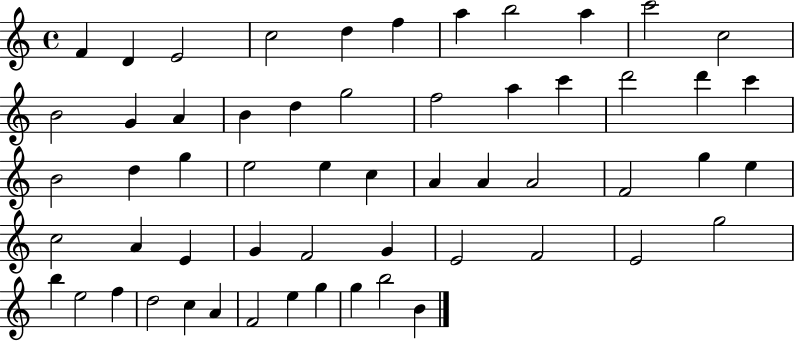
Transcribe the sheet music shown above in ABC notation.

X:1
T:
M:C
L:1/8
K:C
F2 D2 E4 | c4 d2 f2 | a2 b4 a2 | c'4 c4 |
B4 G2 A2 | B2 d2 g4 | f4 a2 c'2 | d'4 d'2 c'2 |
B4 d2 g2 | e4 e2 c2 | A2 A2 A4 | F4 g2 e2 |
c4 A2 E2 | G2 F4 G2 | E4 F4 | E4 g4 |
b2 e4 f2 | d4 c2 A2 | F4 e2 g2 | g2 b4 B2 |]